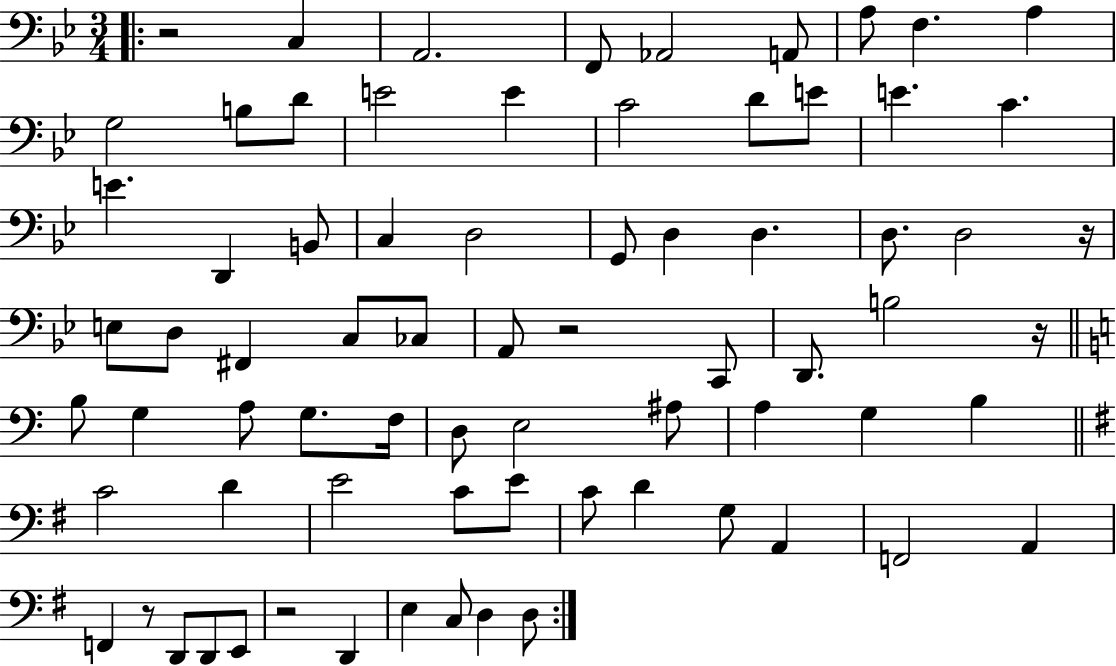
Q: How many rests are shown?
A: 6